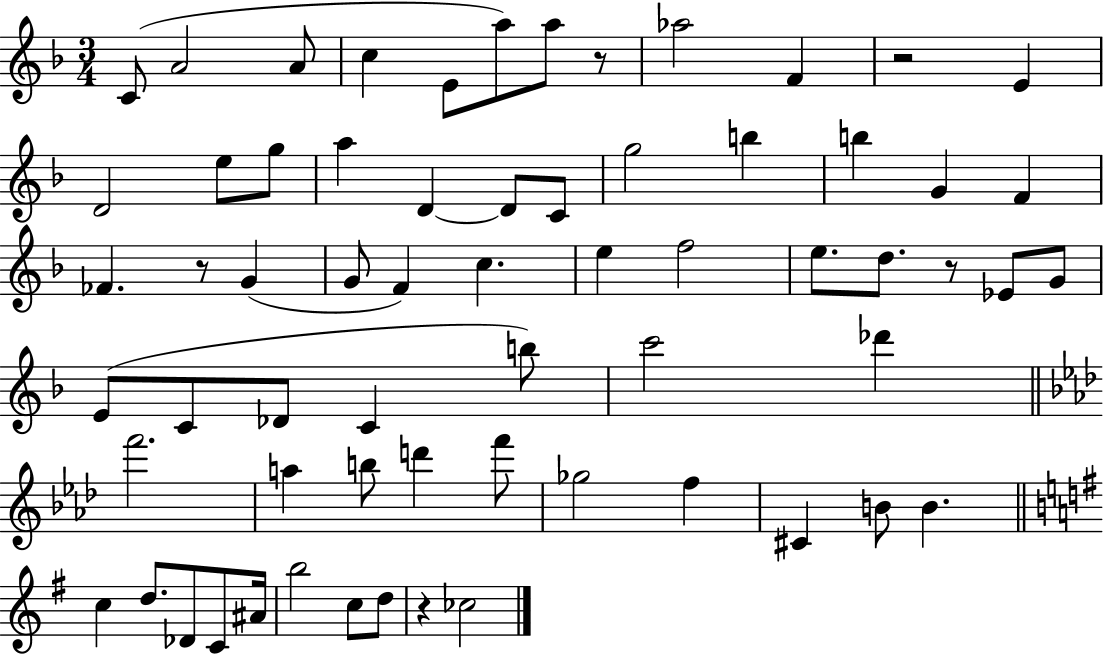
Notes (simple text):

C4/e A4/h A4/e C5/q E4/e A5/e A5/e R/e Ab5/h F4/q R/h E4/q D4/h E5/e G5/e A5/q D4/q D4/e C4/e G5/h B5/q B5/q G4/q F4/q Fb4/q. R/e G4/q G4/e F4/q C5/q. E5/q F5/h E5/e. D5/e. R/e Eb4/e G4/e E4/e C4/e Db4/e C4/q B5/e C6/h Db6/q F6/h. A5/q B5/e D6/q F6/e Gb5/h F5/q C#4/q B4/e B4/q. C5/q D5/e. Db4/e C4/e A#4/s B5/h C5/e D5/e R/q Cb5/h